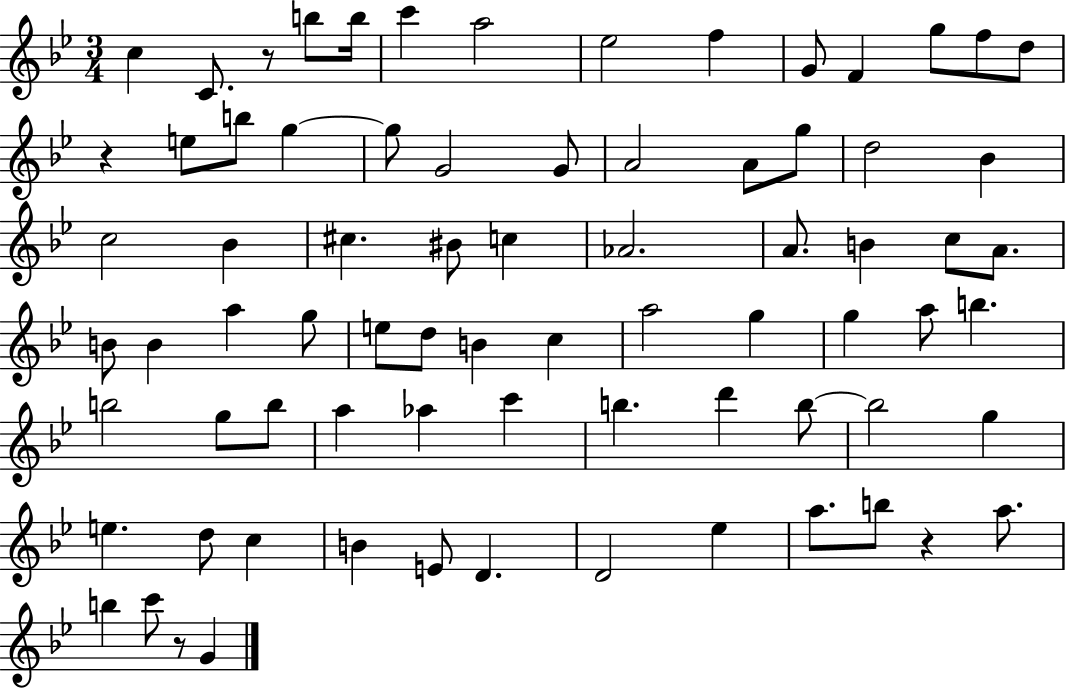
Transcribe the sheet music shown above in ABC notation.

X:1
T:
M:3/4
L:1/8
K:Bb
c2 C3/2 z =b =b/2 | c'2 a4 | e4 f2 | G F2 g f d |
z2 =e =b g2- | g G4 G | A4 A g | d4 B2 |
c4 B2 | ^c3 ^B =c2 | _A6 | A3/2 =B2 c A3/2 |
=B =B2 a2 g | =e d =B2 c2 | a4 g2 | g2 a =b3 |
=b4 g =b | a2 _a2 c'2 | =b3 d'2 =b- | =b4 g2 |
=e3 d c2 | =B2 =E D3 | D4 e2 | a3/2 =b z2 a3/2 |
=b2 c' z G2 |]